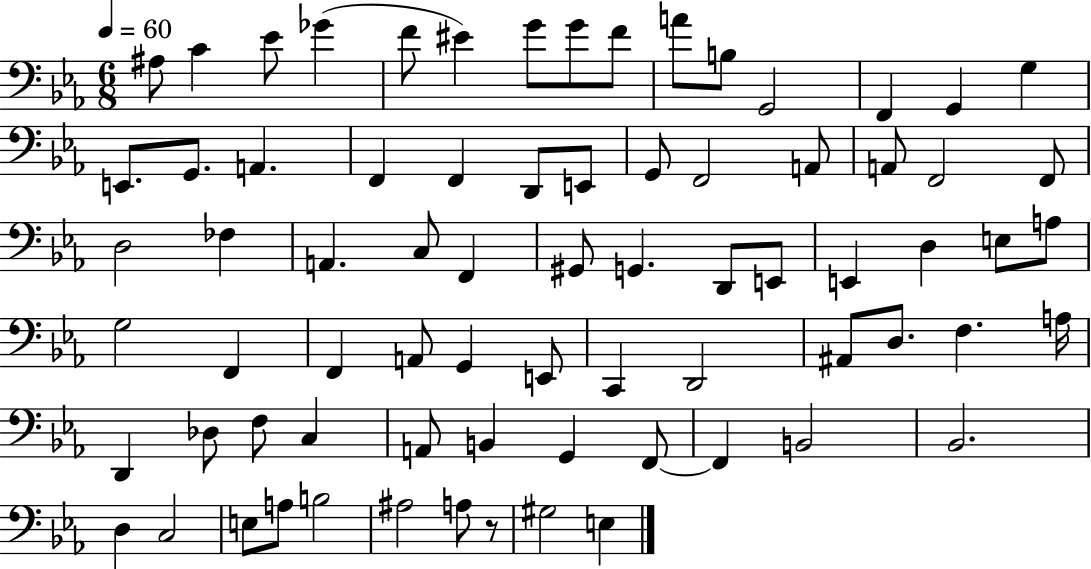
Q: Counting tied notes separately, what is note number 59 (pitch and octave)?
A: B2